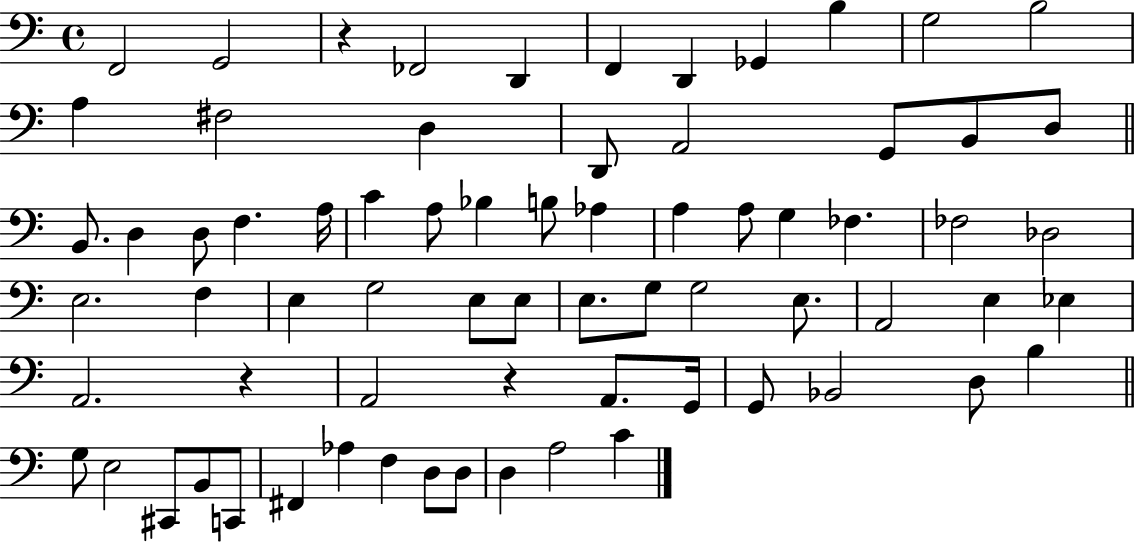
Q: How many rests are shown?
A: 3